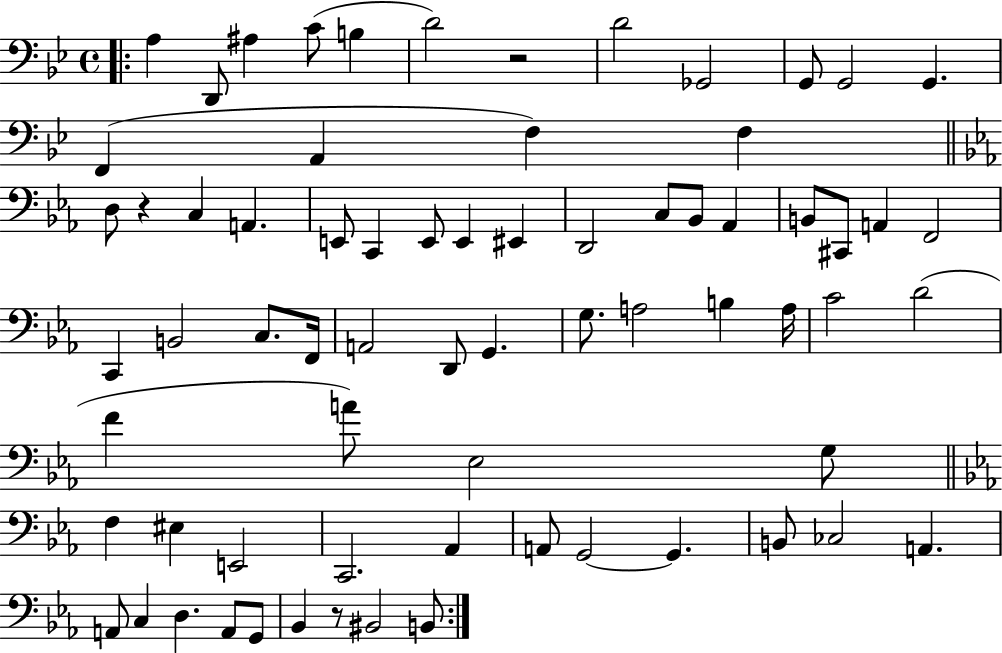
X:1
T:
M:C
L:1/8
K:Bb clef=bass
|: A,2 D,, ^A,2 (C =B,2 | D4) z4 | D4 _G,,4 | G,, G,,4 G,,3 |
(F,,2 A,,2 F,2) F,2 ||
K:Eb clef=bass
D, z2 C,2 =A,,3 | =E,, C,,2 =E,, =E,,2 ^E,,2 | D,,4 C, B,, A,,2 | =B,, ^C,, =A,,2 F,,4 |
C,,2 =B,,4 C,3/2 F,,/2 | =A,,4 D,, G,,3 | G,3/2 =A,4 =B,2 =A,/2 | C4 (D4 |
F2 =A) E,4 G, ||
K:Eb clef=bass
F,2 ^E,2 =E,,4 | C,,6 A,,2 | =A,, G,,4- G,,3 | =B,, _C,4 =A,,3 |
=A,, C,2 D,3 =A,, G,, | B,,2 z ^B,,4 =B,, :|